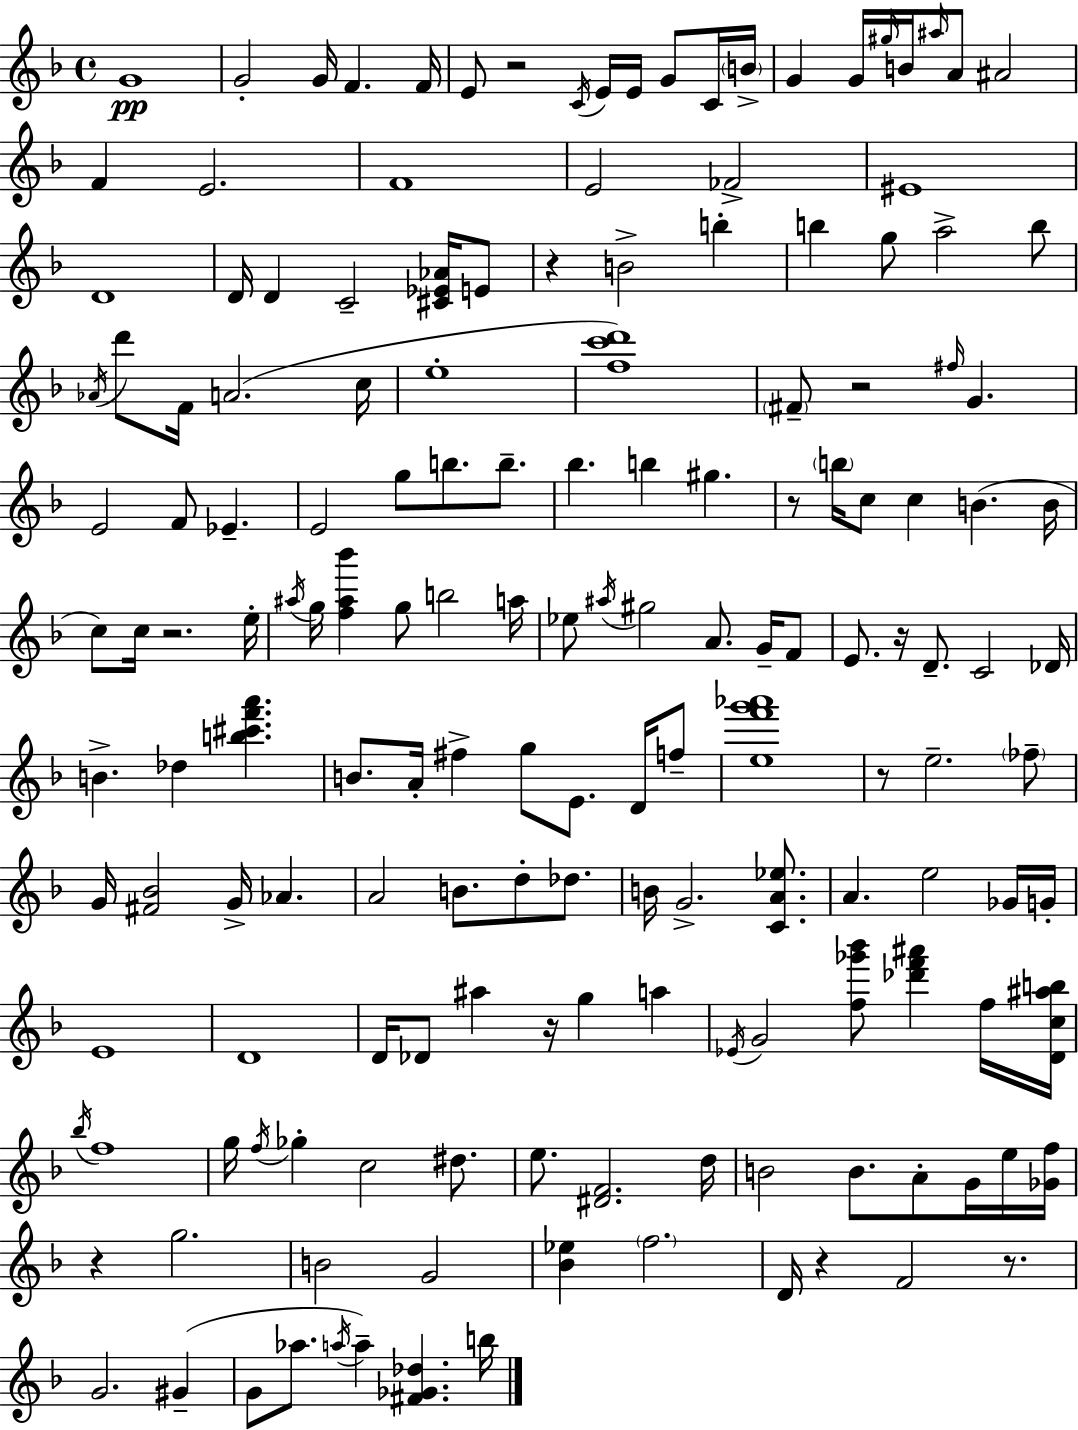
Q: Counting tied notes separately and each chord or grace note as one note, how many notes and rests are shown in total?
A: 164